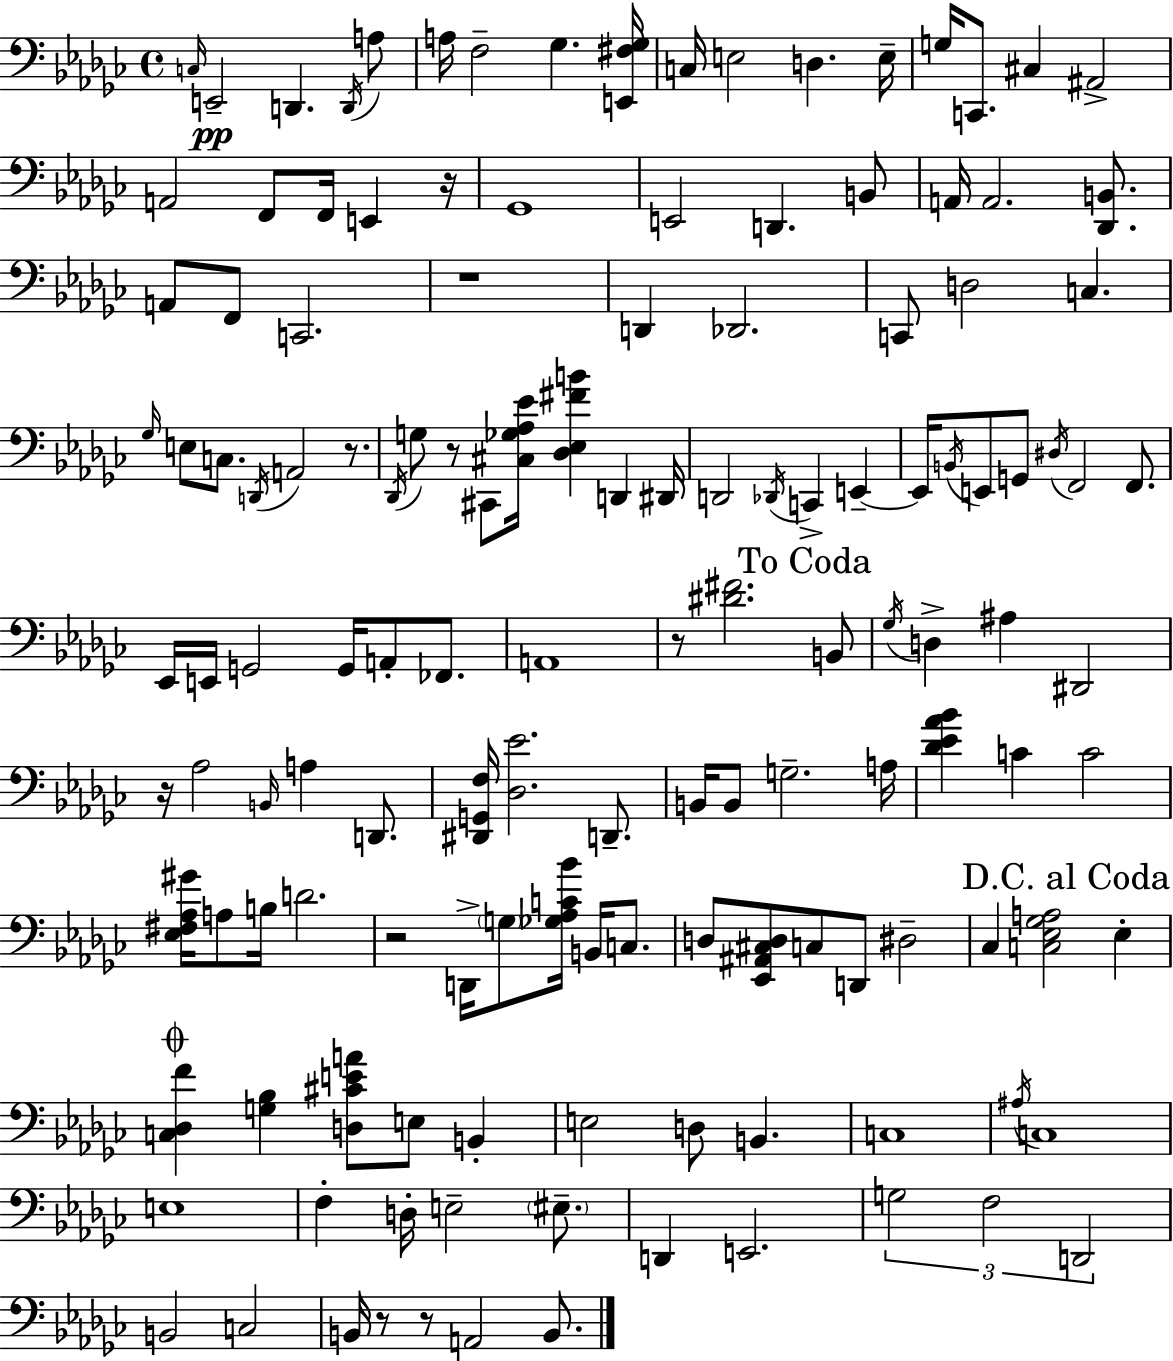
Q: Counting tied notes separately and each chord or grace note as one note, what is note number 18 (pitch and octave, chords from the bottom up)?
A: A2